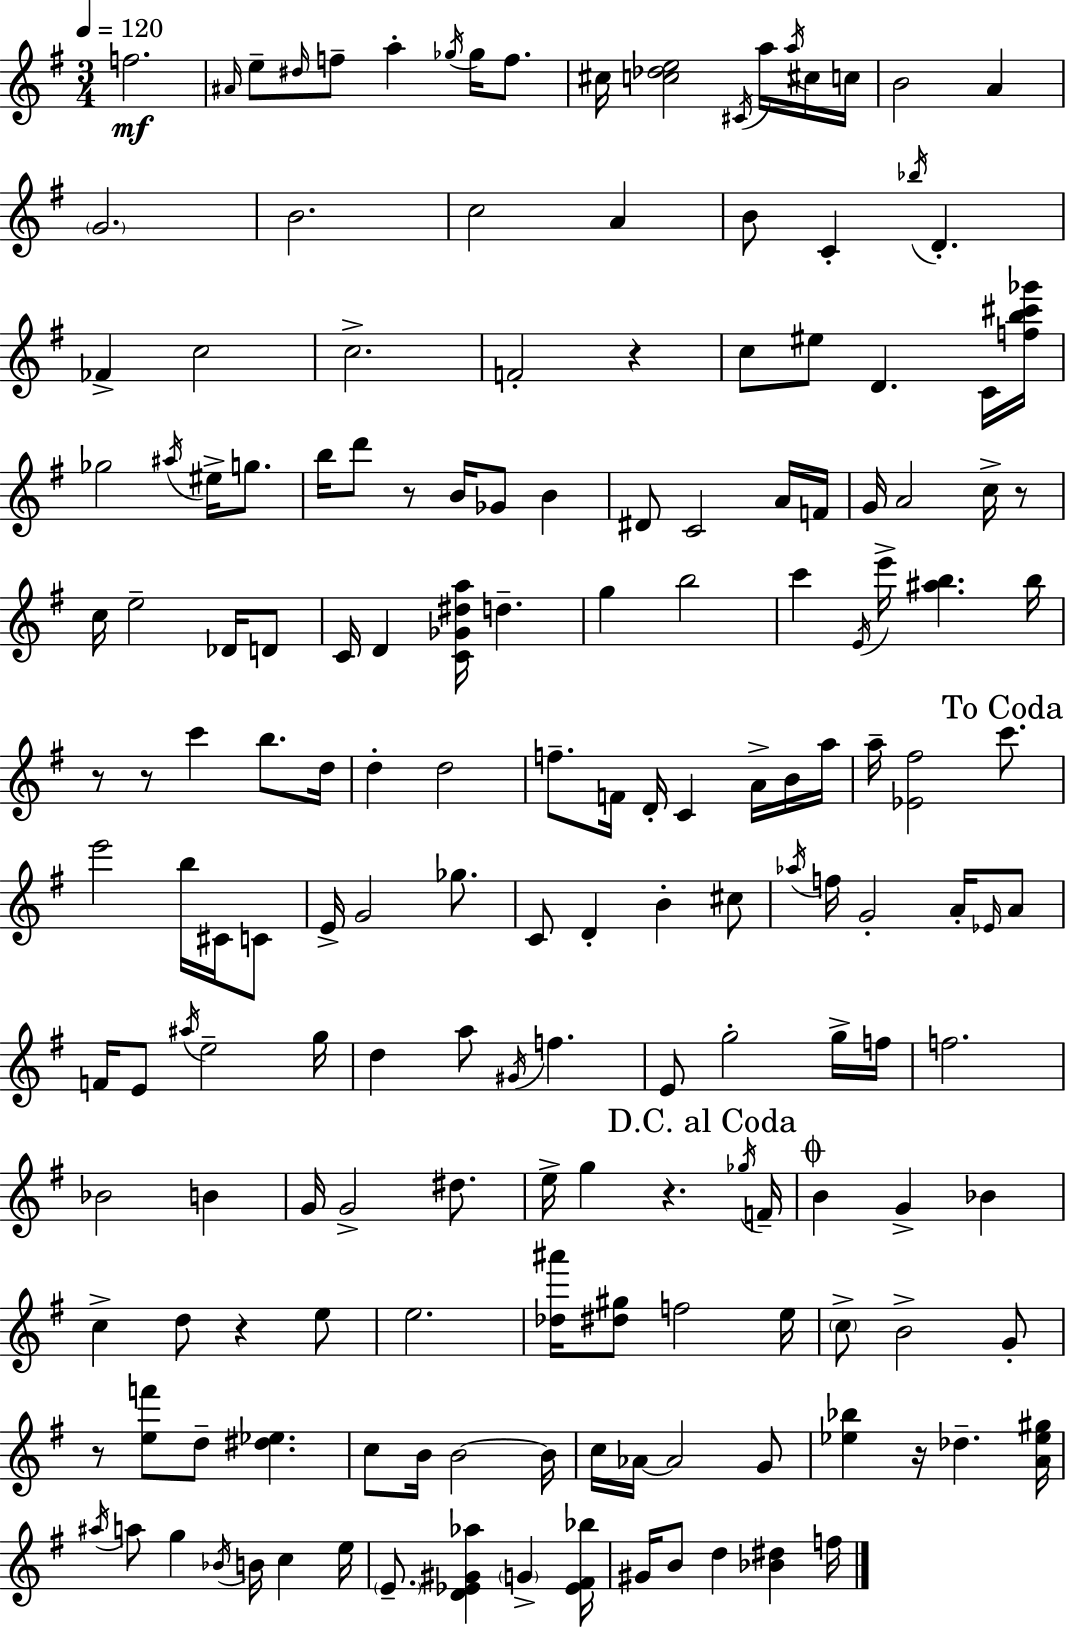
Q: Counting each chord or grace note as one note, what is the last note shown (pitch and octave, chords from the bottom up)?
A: F5